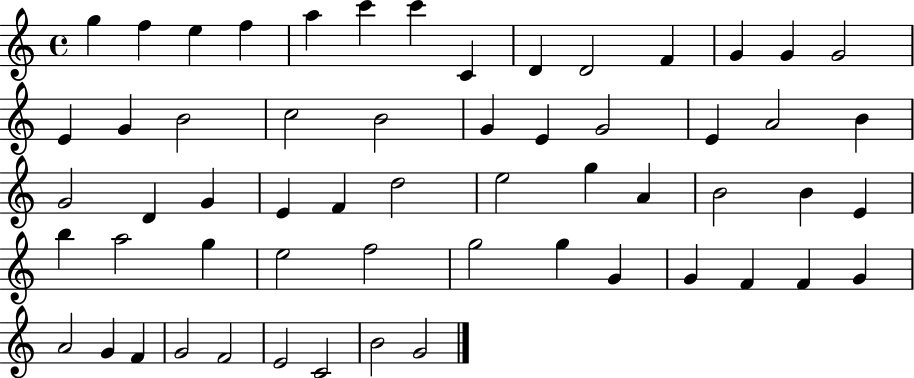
{
  \clef treble
  \time 4/4
  \defaultTimeSignature
  \key c \major
  g''4 f''4 e''4 f''4 | a''4 c'''4 c'''4 c'4 | d'4 d'2 f'4 | g'4 g'4 g'2 | \break e'4 g'4 b'2 | c''2 b'2 | g'4 e'4 g'2 | e'4 a'2 b'4 | \break g'2 d'4 g'4 | e'4 f'4 d''2 | e''2 g''4 a'4 | b'2 b'4 e'4 | \break b''4 a''2 g''4 | e''2 f''2 | g''2 g''4 g'4 | g'4 f'4 f'4 g'4 | \break a'2 g'4 f'4 | g'2 f'2 | e'2 c'2 | b'2 g'2 | \break \bar "|."
}